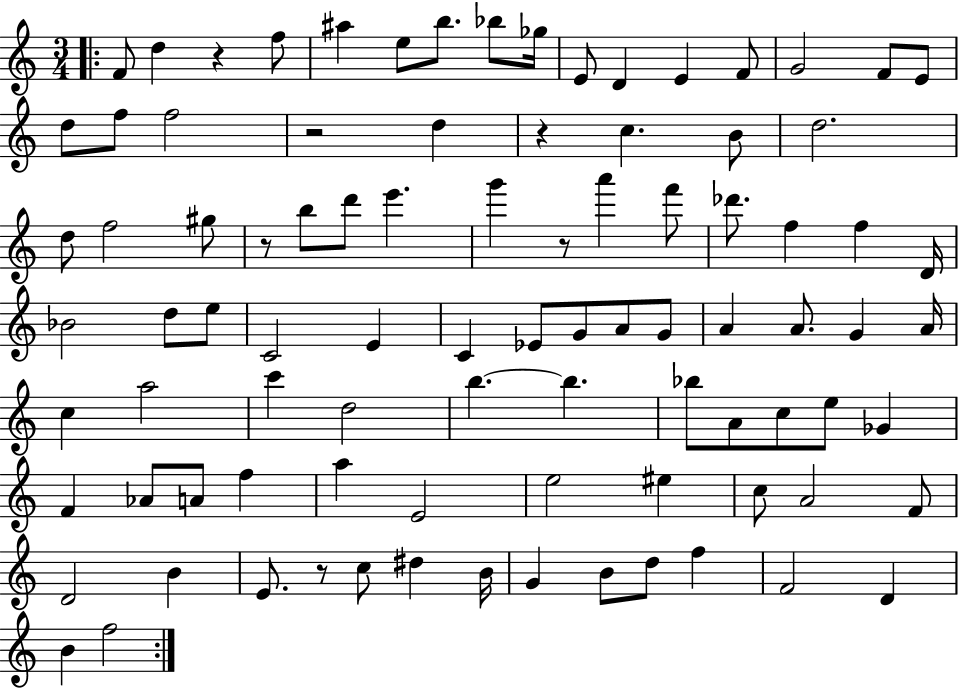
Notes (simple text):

F4/e D5/q R/q F5/e A#5/q E5/e B5/e. Bb5/e Gb5/s E4/e D4/q E4/q F4/e G4/h F4/e E4/e D5/e F5/e F5/h R/h D5/q R/q C5/q. B4/e D5/h. D5/e F5/h G#5/e R/e B5/e D6/e E6/q. G6/q R/e A6/q F6/e Db6/e. F5/q F5/q D4/s Bb4/h D5/e E5/e C4/h E4/q C4/q Eb4/e G4/e A4/e G4/e A4/q A4/e. G4/q A4/s C5/q A5/h C6/q D5/h B5/q. B5/q. Bb5/e A4/e C5/e E5/e Gb4/q F4/q Ab4/e A4/e F5/q A5/q E4/h E5/h E#5/q C5/e A4/h F4/e D4/h B4/q E4/e. R/e C5/e D#5/q B4/s G4/q B4/e D5/e F5/q F4/h D4/q B4/q F5/h